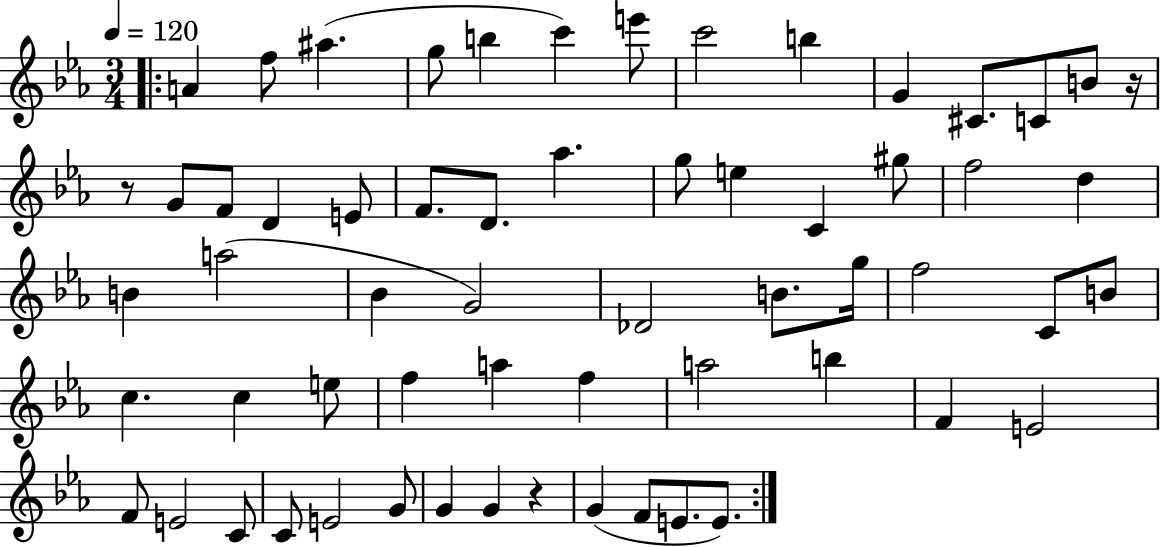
A4/q F5/e A#5/q. G5/e B5/q C6/q E6/e C6/h B5/q G4/q C#4/e. C4/e B4/e R/s R/e G4/e F4/e D4/q E4/e F4/e. D4/e. Ab5/q. G5/e E5/q C4/q G#5/e F5/h D5/q B4/q A5/h Bb4/q G4/h Db4/h B4/e. G5/s F5/h C4/e B4/e C5/q. C5/q E5/e F5/q A5/q F5/q A5/h B5/q F4/q E4/h F4/e E4/h C4/e C4/e E4/h G4/e G4/q G4/q R/q G4/q F4/e E4/e. E4/e.